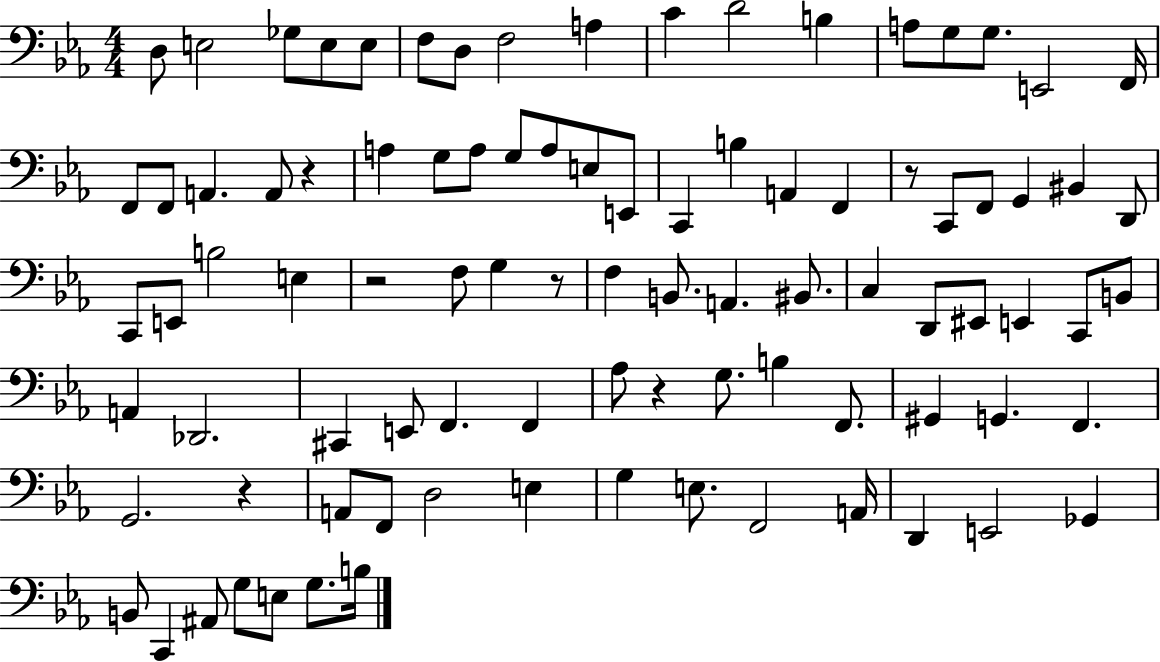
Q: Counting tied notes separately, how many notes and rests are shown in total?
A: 91